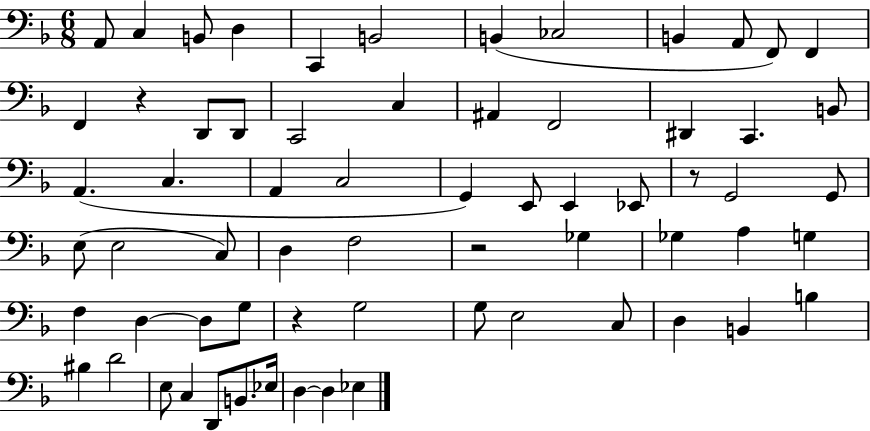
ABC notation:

X:1
T:
M:6/8
L:1/8
K:F clef=bass
A,, C,2 =B,, D,2 | C,,2 =B,,4 | (=B,,2 _C,4 | =B,,2 A,, F,,) F,,2 |
F,,2 z2 D,, D,, | C,,4 C,2 | ^A,,2 F,,4 | ^D,,2 C,,3 =B,, |
(A,,3 C,3 | A,,2 C,4 | G,,2) E,, E,,2 _E,, | z G,,4 G,, |
(E, E,4 C,) | D,2 F,4 | z4 _G,2 | _G,2 A,2 =G,2 |
F,2 D,2- D, G, | z2 G,4 | G, E,4 C, | D,2 =B,,2 =B,2 |
^B,2 D4 | E, C,2 D,, =B,,3/2 _E,/2 | D,2- D,2 _E,2 |]